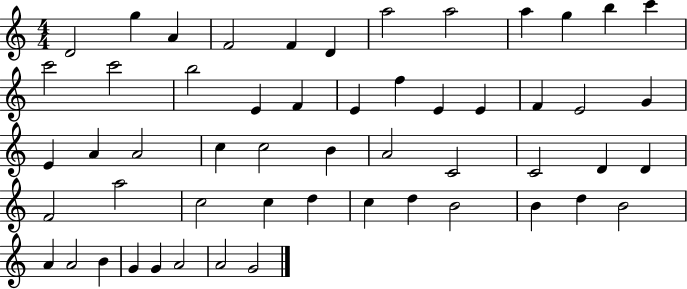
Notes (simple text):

D4/h G5/q A4/q F4/h F4/q D4/q A5/h A5/h A5/q G5/q B5/q C6/q C6/h C6/h B5/h E4/q F4/q E4/q F5/q E4/q E4/q F4/q E4/h G4/q E4/q A4/q A4/h C5/q C5/h B4/q A4/h C4/h C4/h D4/q D4/q F4/h A5/h C5/h C5/q D5/q C5/q D5/q B4/h B4/q D5/q B4/h A4/q A4/h B4/q G4/q G4/q A4/h A4/h G4/h